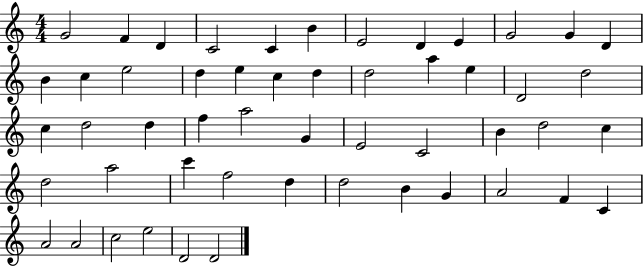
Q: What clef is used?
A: treble